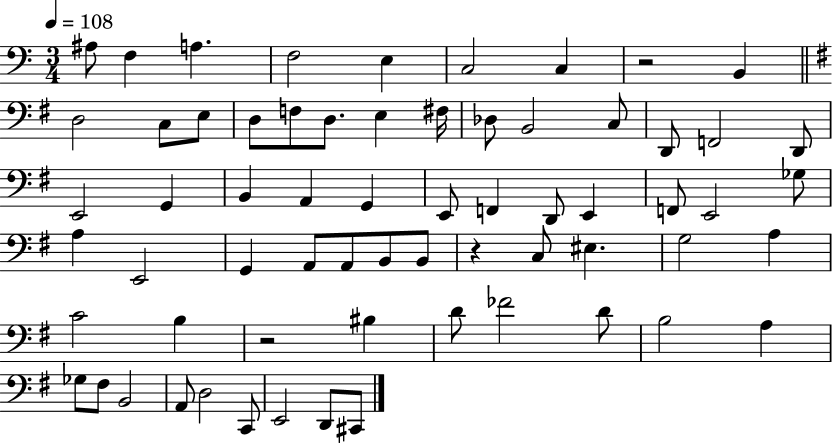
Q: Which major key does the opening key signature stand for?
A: C major